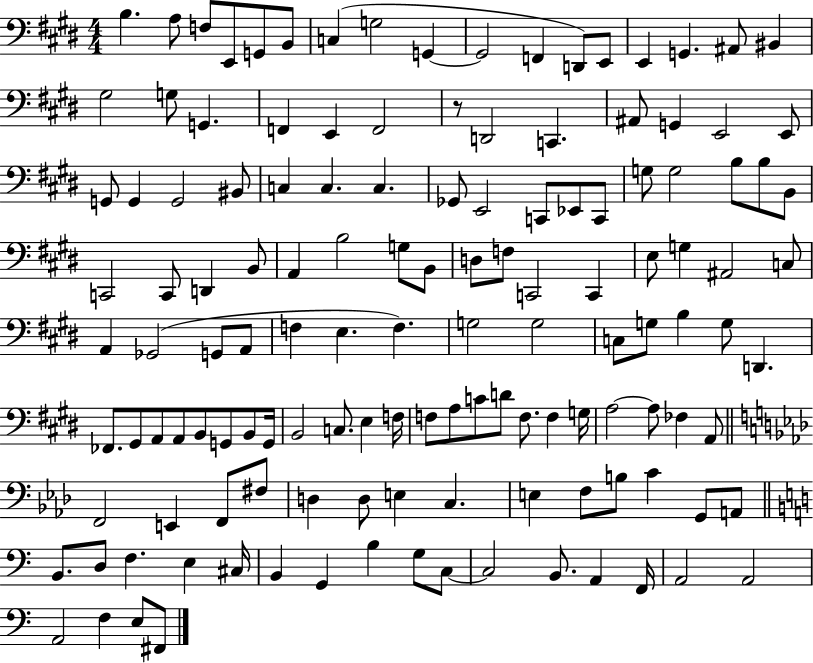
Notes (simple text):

B3/q. A3/e F3/e E2/e G2/e B2/e C3/q G3/h G2/q G2/h F2/q D2/e E2/e E2/q G2/q. A#2/e B#2/q G#3/h G3/e G2/q. F2/q E2/q F2/h R/e D2/h C2/q. A#2/e G2/q E2/h E2/e G2/e G2/q G2/h B#2/e C3/q C3/q. C3/q. Gb2/e E2/h C2/e Eb2/e C2/e G3/e G3/h B3/e B3/e B2/e C2/h C2/e D2/q B2/e A2/q B3/h G3/e B2/e D3/e F3/e C2/h C2/q E3/e G3/q A#2/h C3/e A2/q Gb2/h G2/e A2/e F3/q E3/q. F3/q. G3/h G3/h C3/e G3/e B3/q G3/e D2/q. Fb2/e. G#2/e A2/e A2/e B2/e G2/e B2/e G2/s B2/h C3/e. E3/q F3/s F3/e A3/e C4/e D4/e F3/e. F3/q G3/s A3/h A3/e Fb3/q A2/e F2/h E2/q F2/e F#3/e D3/q D3/e E3/q C3/q. E3/q F3/e B3/e C4/q G2/e A2/e B2/e. D3/e F3/q. E3/q C#3/s B2/q G2/q B3/q G3/e C3/e C3/h B2/e. A2/q F2/s A2/h A2/h A2/h F3/q E3/e F#2/e